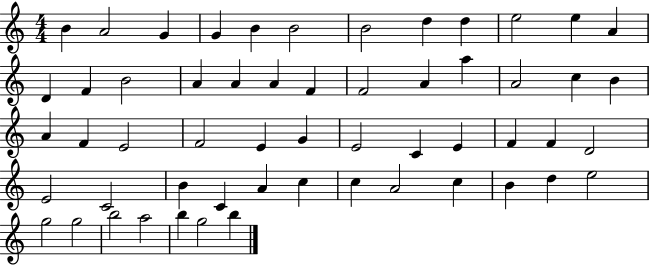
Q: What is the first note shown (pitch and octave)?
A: B4